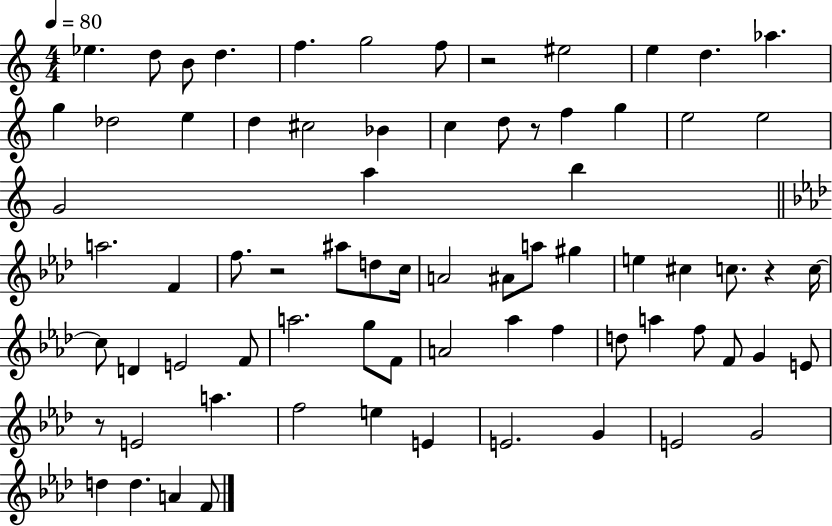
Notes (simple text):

Eb5/q. D5/e B4/e D5/q. F5/q. G5/h F5/e R/h E#5/h E5/q D5/q. Ab5/q. G5/q Db5/h E5/q D5/q C#5/h Bb4/q C5/q D5/e R/e F5/q G5/q E5/h E5/h G4/h A5/q B5/q A5/h. F4/q F5/e. R/h A#5/e D5/e C5/s A4/h A#4/e A5/e G#5/q E5/q C#5/q C5/e. R/q C5/s C5/e D4/q E4/h F4/e A5/h. G5/e F4/e A4/h Ab5/q F5/q D5/e A5/q F5/e F4/e G4/q E4/e R/e E4/h A5/q. F5/h E5/q E4/q E4/h. G4/q E4/h G4/h D5/q D5/q. A4/q F4/e